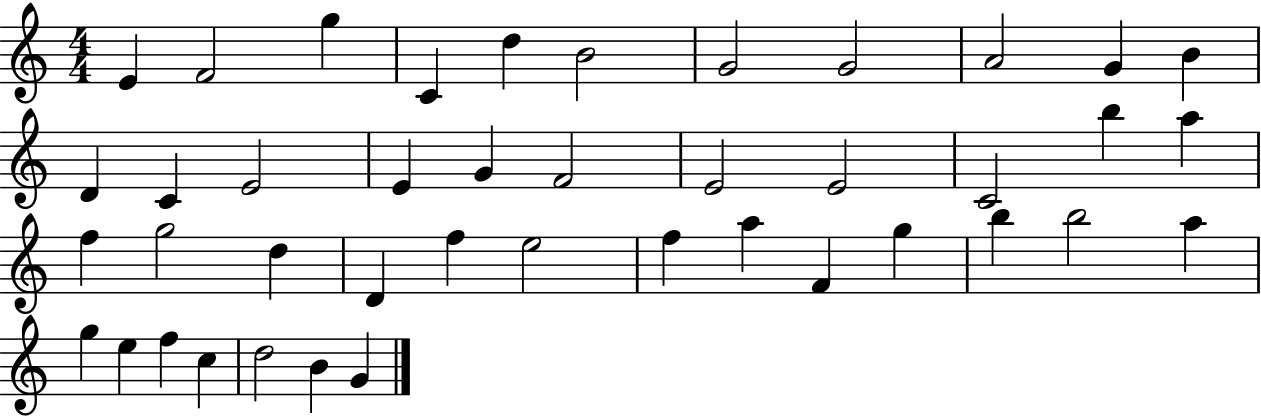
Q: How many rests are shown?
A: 0